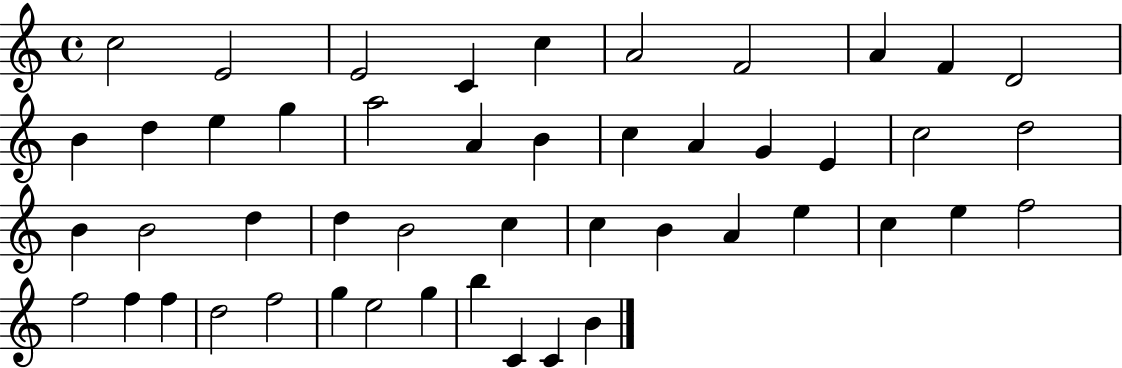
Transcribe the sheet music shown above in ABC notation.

X:1
T:
M:C
L:1/8
K:C
c4 E4 | E4 C2 c2 | A4 F4 | A2 F2 D4 |
B2 d2 e2 g2 | a4 A2 B2 | c2 A2 G2 E2 | c4 d4 |
B2 B4 d2 | d2 B4 c2 | c2 B2 A2 e2 | c2 e2 f4 |
f4 f2 f2 | d4 f4 | g2 e4 g2 | b2 C2 C2 B2 |]